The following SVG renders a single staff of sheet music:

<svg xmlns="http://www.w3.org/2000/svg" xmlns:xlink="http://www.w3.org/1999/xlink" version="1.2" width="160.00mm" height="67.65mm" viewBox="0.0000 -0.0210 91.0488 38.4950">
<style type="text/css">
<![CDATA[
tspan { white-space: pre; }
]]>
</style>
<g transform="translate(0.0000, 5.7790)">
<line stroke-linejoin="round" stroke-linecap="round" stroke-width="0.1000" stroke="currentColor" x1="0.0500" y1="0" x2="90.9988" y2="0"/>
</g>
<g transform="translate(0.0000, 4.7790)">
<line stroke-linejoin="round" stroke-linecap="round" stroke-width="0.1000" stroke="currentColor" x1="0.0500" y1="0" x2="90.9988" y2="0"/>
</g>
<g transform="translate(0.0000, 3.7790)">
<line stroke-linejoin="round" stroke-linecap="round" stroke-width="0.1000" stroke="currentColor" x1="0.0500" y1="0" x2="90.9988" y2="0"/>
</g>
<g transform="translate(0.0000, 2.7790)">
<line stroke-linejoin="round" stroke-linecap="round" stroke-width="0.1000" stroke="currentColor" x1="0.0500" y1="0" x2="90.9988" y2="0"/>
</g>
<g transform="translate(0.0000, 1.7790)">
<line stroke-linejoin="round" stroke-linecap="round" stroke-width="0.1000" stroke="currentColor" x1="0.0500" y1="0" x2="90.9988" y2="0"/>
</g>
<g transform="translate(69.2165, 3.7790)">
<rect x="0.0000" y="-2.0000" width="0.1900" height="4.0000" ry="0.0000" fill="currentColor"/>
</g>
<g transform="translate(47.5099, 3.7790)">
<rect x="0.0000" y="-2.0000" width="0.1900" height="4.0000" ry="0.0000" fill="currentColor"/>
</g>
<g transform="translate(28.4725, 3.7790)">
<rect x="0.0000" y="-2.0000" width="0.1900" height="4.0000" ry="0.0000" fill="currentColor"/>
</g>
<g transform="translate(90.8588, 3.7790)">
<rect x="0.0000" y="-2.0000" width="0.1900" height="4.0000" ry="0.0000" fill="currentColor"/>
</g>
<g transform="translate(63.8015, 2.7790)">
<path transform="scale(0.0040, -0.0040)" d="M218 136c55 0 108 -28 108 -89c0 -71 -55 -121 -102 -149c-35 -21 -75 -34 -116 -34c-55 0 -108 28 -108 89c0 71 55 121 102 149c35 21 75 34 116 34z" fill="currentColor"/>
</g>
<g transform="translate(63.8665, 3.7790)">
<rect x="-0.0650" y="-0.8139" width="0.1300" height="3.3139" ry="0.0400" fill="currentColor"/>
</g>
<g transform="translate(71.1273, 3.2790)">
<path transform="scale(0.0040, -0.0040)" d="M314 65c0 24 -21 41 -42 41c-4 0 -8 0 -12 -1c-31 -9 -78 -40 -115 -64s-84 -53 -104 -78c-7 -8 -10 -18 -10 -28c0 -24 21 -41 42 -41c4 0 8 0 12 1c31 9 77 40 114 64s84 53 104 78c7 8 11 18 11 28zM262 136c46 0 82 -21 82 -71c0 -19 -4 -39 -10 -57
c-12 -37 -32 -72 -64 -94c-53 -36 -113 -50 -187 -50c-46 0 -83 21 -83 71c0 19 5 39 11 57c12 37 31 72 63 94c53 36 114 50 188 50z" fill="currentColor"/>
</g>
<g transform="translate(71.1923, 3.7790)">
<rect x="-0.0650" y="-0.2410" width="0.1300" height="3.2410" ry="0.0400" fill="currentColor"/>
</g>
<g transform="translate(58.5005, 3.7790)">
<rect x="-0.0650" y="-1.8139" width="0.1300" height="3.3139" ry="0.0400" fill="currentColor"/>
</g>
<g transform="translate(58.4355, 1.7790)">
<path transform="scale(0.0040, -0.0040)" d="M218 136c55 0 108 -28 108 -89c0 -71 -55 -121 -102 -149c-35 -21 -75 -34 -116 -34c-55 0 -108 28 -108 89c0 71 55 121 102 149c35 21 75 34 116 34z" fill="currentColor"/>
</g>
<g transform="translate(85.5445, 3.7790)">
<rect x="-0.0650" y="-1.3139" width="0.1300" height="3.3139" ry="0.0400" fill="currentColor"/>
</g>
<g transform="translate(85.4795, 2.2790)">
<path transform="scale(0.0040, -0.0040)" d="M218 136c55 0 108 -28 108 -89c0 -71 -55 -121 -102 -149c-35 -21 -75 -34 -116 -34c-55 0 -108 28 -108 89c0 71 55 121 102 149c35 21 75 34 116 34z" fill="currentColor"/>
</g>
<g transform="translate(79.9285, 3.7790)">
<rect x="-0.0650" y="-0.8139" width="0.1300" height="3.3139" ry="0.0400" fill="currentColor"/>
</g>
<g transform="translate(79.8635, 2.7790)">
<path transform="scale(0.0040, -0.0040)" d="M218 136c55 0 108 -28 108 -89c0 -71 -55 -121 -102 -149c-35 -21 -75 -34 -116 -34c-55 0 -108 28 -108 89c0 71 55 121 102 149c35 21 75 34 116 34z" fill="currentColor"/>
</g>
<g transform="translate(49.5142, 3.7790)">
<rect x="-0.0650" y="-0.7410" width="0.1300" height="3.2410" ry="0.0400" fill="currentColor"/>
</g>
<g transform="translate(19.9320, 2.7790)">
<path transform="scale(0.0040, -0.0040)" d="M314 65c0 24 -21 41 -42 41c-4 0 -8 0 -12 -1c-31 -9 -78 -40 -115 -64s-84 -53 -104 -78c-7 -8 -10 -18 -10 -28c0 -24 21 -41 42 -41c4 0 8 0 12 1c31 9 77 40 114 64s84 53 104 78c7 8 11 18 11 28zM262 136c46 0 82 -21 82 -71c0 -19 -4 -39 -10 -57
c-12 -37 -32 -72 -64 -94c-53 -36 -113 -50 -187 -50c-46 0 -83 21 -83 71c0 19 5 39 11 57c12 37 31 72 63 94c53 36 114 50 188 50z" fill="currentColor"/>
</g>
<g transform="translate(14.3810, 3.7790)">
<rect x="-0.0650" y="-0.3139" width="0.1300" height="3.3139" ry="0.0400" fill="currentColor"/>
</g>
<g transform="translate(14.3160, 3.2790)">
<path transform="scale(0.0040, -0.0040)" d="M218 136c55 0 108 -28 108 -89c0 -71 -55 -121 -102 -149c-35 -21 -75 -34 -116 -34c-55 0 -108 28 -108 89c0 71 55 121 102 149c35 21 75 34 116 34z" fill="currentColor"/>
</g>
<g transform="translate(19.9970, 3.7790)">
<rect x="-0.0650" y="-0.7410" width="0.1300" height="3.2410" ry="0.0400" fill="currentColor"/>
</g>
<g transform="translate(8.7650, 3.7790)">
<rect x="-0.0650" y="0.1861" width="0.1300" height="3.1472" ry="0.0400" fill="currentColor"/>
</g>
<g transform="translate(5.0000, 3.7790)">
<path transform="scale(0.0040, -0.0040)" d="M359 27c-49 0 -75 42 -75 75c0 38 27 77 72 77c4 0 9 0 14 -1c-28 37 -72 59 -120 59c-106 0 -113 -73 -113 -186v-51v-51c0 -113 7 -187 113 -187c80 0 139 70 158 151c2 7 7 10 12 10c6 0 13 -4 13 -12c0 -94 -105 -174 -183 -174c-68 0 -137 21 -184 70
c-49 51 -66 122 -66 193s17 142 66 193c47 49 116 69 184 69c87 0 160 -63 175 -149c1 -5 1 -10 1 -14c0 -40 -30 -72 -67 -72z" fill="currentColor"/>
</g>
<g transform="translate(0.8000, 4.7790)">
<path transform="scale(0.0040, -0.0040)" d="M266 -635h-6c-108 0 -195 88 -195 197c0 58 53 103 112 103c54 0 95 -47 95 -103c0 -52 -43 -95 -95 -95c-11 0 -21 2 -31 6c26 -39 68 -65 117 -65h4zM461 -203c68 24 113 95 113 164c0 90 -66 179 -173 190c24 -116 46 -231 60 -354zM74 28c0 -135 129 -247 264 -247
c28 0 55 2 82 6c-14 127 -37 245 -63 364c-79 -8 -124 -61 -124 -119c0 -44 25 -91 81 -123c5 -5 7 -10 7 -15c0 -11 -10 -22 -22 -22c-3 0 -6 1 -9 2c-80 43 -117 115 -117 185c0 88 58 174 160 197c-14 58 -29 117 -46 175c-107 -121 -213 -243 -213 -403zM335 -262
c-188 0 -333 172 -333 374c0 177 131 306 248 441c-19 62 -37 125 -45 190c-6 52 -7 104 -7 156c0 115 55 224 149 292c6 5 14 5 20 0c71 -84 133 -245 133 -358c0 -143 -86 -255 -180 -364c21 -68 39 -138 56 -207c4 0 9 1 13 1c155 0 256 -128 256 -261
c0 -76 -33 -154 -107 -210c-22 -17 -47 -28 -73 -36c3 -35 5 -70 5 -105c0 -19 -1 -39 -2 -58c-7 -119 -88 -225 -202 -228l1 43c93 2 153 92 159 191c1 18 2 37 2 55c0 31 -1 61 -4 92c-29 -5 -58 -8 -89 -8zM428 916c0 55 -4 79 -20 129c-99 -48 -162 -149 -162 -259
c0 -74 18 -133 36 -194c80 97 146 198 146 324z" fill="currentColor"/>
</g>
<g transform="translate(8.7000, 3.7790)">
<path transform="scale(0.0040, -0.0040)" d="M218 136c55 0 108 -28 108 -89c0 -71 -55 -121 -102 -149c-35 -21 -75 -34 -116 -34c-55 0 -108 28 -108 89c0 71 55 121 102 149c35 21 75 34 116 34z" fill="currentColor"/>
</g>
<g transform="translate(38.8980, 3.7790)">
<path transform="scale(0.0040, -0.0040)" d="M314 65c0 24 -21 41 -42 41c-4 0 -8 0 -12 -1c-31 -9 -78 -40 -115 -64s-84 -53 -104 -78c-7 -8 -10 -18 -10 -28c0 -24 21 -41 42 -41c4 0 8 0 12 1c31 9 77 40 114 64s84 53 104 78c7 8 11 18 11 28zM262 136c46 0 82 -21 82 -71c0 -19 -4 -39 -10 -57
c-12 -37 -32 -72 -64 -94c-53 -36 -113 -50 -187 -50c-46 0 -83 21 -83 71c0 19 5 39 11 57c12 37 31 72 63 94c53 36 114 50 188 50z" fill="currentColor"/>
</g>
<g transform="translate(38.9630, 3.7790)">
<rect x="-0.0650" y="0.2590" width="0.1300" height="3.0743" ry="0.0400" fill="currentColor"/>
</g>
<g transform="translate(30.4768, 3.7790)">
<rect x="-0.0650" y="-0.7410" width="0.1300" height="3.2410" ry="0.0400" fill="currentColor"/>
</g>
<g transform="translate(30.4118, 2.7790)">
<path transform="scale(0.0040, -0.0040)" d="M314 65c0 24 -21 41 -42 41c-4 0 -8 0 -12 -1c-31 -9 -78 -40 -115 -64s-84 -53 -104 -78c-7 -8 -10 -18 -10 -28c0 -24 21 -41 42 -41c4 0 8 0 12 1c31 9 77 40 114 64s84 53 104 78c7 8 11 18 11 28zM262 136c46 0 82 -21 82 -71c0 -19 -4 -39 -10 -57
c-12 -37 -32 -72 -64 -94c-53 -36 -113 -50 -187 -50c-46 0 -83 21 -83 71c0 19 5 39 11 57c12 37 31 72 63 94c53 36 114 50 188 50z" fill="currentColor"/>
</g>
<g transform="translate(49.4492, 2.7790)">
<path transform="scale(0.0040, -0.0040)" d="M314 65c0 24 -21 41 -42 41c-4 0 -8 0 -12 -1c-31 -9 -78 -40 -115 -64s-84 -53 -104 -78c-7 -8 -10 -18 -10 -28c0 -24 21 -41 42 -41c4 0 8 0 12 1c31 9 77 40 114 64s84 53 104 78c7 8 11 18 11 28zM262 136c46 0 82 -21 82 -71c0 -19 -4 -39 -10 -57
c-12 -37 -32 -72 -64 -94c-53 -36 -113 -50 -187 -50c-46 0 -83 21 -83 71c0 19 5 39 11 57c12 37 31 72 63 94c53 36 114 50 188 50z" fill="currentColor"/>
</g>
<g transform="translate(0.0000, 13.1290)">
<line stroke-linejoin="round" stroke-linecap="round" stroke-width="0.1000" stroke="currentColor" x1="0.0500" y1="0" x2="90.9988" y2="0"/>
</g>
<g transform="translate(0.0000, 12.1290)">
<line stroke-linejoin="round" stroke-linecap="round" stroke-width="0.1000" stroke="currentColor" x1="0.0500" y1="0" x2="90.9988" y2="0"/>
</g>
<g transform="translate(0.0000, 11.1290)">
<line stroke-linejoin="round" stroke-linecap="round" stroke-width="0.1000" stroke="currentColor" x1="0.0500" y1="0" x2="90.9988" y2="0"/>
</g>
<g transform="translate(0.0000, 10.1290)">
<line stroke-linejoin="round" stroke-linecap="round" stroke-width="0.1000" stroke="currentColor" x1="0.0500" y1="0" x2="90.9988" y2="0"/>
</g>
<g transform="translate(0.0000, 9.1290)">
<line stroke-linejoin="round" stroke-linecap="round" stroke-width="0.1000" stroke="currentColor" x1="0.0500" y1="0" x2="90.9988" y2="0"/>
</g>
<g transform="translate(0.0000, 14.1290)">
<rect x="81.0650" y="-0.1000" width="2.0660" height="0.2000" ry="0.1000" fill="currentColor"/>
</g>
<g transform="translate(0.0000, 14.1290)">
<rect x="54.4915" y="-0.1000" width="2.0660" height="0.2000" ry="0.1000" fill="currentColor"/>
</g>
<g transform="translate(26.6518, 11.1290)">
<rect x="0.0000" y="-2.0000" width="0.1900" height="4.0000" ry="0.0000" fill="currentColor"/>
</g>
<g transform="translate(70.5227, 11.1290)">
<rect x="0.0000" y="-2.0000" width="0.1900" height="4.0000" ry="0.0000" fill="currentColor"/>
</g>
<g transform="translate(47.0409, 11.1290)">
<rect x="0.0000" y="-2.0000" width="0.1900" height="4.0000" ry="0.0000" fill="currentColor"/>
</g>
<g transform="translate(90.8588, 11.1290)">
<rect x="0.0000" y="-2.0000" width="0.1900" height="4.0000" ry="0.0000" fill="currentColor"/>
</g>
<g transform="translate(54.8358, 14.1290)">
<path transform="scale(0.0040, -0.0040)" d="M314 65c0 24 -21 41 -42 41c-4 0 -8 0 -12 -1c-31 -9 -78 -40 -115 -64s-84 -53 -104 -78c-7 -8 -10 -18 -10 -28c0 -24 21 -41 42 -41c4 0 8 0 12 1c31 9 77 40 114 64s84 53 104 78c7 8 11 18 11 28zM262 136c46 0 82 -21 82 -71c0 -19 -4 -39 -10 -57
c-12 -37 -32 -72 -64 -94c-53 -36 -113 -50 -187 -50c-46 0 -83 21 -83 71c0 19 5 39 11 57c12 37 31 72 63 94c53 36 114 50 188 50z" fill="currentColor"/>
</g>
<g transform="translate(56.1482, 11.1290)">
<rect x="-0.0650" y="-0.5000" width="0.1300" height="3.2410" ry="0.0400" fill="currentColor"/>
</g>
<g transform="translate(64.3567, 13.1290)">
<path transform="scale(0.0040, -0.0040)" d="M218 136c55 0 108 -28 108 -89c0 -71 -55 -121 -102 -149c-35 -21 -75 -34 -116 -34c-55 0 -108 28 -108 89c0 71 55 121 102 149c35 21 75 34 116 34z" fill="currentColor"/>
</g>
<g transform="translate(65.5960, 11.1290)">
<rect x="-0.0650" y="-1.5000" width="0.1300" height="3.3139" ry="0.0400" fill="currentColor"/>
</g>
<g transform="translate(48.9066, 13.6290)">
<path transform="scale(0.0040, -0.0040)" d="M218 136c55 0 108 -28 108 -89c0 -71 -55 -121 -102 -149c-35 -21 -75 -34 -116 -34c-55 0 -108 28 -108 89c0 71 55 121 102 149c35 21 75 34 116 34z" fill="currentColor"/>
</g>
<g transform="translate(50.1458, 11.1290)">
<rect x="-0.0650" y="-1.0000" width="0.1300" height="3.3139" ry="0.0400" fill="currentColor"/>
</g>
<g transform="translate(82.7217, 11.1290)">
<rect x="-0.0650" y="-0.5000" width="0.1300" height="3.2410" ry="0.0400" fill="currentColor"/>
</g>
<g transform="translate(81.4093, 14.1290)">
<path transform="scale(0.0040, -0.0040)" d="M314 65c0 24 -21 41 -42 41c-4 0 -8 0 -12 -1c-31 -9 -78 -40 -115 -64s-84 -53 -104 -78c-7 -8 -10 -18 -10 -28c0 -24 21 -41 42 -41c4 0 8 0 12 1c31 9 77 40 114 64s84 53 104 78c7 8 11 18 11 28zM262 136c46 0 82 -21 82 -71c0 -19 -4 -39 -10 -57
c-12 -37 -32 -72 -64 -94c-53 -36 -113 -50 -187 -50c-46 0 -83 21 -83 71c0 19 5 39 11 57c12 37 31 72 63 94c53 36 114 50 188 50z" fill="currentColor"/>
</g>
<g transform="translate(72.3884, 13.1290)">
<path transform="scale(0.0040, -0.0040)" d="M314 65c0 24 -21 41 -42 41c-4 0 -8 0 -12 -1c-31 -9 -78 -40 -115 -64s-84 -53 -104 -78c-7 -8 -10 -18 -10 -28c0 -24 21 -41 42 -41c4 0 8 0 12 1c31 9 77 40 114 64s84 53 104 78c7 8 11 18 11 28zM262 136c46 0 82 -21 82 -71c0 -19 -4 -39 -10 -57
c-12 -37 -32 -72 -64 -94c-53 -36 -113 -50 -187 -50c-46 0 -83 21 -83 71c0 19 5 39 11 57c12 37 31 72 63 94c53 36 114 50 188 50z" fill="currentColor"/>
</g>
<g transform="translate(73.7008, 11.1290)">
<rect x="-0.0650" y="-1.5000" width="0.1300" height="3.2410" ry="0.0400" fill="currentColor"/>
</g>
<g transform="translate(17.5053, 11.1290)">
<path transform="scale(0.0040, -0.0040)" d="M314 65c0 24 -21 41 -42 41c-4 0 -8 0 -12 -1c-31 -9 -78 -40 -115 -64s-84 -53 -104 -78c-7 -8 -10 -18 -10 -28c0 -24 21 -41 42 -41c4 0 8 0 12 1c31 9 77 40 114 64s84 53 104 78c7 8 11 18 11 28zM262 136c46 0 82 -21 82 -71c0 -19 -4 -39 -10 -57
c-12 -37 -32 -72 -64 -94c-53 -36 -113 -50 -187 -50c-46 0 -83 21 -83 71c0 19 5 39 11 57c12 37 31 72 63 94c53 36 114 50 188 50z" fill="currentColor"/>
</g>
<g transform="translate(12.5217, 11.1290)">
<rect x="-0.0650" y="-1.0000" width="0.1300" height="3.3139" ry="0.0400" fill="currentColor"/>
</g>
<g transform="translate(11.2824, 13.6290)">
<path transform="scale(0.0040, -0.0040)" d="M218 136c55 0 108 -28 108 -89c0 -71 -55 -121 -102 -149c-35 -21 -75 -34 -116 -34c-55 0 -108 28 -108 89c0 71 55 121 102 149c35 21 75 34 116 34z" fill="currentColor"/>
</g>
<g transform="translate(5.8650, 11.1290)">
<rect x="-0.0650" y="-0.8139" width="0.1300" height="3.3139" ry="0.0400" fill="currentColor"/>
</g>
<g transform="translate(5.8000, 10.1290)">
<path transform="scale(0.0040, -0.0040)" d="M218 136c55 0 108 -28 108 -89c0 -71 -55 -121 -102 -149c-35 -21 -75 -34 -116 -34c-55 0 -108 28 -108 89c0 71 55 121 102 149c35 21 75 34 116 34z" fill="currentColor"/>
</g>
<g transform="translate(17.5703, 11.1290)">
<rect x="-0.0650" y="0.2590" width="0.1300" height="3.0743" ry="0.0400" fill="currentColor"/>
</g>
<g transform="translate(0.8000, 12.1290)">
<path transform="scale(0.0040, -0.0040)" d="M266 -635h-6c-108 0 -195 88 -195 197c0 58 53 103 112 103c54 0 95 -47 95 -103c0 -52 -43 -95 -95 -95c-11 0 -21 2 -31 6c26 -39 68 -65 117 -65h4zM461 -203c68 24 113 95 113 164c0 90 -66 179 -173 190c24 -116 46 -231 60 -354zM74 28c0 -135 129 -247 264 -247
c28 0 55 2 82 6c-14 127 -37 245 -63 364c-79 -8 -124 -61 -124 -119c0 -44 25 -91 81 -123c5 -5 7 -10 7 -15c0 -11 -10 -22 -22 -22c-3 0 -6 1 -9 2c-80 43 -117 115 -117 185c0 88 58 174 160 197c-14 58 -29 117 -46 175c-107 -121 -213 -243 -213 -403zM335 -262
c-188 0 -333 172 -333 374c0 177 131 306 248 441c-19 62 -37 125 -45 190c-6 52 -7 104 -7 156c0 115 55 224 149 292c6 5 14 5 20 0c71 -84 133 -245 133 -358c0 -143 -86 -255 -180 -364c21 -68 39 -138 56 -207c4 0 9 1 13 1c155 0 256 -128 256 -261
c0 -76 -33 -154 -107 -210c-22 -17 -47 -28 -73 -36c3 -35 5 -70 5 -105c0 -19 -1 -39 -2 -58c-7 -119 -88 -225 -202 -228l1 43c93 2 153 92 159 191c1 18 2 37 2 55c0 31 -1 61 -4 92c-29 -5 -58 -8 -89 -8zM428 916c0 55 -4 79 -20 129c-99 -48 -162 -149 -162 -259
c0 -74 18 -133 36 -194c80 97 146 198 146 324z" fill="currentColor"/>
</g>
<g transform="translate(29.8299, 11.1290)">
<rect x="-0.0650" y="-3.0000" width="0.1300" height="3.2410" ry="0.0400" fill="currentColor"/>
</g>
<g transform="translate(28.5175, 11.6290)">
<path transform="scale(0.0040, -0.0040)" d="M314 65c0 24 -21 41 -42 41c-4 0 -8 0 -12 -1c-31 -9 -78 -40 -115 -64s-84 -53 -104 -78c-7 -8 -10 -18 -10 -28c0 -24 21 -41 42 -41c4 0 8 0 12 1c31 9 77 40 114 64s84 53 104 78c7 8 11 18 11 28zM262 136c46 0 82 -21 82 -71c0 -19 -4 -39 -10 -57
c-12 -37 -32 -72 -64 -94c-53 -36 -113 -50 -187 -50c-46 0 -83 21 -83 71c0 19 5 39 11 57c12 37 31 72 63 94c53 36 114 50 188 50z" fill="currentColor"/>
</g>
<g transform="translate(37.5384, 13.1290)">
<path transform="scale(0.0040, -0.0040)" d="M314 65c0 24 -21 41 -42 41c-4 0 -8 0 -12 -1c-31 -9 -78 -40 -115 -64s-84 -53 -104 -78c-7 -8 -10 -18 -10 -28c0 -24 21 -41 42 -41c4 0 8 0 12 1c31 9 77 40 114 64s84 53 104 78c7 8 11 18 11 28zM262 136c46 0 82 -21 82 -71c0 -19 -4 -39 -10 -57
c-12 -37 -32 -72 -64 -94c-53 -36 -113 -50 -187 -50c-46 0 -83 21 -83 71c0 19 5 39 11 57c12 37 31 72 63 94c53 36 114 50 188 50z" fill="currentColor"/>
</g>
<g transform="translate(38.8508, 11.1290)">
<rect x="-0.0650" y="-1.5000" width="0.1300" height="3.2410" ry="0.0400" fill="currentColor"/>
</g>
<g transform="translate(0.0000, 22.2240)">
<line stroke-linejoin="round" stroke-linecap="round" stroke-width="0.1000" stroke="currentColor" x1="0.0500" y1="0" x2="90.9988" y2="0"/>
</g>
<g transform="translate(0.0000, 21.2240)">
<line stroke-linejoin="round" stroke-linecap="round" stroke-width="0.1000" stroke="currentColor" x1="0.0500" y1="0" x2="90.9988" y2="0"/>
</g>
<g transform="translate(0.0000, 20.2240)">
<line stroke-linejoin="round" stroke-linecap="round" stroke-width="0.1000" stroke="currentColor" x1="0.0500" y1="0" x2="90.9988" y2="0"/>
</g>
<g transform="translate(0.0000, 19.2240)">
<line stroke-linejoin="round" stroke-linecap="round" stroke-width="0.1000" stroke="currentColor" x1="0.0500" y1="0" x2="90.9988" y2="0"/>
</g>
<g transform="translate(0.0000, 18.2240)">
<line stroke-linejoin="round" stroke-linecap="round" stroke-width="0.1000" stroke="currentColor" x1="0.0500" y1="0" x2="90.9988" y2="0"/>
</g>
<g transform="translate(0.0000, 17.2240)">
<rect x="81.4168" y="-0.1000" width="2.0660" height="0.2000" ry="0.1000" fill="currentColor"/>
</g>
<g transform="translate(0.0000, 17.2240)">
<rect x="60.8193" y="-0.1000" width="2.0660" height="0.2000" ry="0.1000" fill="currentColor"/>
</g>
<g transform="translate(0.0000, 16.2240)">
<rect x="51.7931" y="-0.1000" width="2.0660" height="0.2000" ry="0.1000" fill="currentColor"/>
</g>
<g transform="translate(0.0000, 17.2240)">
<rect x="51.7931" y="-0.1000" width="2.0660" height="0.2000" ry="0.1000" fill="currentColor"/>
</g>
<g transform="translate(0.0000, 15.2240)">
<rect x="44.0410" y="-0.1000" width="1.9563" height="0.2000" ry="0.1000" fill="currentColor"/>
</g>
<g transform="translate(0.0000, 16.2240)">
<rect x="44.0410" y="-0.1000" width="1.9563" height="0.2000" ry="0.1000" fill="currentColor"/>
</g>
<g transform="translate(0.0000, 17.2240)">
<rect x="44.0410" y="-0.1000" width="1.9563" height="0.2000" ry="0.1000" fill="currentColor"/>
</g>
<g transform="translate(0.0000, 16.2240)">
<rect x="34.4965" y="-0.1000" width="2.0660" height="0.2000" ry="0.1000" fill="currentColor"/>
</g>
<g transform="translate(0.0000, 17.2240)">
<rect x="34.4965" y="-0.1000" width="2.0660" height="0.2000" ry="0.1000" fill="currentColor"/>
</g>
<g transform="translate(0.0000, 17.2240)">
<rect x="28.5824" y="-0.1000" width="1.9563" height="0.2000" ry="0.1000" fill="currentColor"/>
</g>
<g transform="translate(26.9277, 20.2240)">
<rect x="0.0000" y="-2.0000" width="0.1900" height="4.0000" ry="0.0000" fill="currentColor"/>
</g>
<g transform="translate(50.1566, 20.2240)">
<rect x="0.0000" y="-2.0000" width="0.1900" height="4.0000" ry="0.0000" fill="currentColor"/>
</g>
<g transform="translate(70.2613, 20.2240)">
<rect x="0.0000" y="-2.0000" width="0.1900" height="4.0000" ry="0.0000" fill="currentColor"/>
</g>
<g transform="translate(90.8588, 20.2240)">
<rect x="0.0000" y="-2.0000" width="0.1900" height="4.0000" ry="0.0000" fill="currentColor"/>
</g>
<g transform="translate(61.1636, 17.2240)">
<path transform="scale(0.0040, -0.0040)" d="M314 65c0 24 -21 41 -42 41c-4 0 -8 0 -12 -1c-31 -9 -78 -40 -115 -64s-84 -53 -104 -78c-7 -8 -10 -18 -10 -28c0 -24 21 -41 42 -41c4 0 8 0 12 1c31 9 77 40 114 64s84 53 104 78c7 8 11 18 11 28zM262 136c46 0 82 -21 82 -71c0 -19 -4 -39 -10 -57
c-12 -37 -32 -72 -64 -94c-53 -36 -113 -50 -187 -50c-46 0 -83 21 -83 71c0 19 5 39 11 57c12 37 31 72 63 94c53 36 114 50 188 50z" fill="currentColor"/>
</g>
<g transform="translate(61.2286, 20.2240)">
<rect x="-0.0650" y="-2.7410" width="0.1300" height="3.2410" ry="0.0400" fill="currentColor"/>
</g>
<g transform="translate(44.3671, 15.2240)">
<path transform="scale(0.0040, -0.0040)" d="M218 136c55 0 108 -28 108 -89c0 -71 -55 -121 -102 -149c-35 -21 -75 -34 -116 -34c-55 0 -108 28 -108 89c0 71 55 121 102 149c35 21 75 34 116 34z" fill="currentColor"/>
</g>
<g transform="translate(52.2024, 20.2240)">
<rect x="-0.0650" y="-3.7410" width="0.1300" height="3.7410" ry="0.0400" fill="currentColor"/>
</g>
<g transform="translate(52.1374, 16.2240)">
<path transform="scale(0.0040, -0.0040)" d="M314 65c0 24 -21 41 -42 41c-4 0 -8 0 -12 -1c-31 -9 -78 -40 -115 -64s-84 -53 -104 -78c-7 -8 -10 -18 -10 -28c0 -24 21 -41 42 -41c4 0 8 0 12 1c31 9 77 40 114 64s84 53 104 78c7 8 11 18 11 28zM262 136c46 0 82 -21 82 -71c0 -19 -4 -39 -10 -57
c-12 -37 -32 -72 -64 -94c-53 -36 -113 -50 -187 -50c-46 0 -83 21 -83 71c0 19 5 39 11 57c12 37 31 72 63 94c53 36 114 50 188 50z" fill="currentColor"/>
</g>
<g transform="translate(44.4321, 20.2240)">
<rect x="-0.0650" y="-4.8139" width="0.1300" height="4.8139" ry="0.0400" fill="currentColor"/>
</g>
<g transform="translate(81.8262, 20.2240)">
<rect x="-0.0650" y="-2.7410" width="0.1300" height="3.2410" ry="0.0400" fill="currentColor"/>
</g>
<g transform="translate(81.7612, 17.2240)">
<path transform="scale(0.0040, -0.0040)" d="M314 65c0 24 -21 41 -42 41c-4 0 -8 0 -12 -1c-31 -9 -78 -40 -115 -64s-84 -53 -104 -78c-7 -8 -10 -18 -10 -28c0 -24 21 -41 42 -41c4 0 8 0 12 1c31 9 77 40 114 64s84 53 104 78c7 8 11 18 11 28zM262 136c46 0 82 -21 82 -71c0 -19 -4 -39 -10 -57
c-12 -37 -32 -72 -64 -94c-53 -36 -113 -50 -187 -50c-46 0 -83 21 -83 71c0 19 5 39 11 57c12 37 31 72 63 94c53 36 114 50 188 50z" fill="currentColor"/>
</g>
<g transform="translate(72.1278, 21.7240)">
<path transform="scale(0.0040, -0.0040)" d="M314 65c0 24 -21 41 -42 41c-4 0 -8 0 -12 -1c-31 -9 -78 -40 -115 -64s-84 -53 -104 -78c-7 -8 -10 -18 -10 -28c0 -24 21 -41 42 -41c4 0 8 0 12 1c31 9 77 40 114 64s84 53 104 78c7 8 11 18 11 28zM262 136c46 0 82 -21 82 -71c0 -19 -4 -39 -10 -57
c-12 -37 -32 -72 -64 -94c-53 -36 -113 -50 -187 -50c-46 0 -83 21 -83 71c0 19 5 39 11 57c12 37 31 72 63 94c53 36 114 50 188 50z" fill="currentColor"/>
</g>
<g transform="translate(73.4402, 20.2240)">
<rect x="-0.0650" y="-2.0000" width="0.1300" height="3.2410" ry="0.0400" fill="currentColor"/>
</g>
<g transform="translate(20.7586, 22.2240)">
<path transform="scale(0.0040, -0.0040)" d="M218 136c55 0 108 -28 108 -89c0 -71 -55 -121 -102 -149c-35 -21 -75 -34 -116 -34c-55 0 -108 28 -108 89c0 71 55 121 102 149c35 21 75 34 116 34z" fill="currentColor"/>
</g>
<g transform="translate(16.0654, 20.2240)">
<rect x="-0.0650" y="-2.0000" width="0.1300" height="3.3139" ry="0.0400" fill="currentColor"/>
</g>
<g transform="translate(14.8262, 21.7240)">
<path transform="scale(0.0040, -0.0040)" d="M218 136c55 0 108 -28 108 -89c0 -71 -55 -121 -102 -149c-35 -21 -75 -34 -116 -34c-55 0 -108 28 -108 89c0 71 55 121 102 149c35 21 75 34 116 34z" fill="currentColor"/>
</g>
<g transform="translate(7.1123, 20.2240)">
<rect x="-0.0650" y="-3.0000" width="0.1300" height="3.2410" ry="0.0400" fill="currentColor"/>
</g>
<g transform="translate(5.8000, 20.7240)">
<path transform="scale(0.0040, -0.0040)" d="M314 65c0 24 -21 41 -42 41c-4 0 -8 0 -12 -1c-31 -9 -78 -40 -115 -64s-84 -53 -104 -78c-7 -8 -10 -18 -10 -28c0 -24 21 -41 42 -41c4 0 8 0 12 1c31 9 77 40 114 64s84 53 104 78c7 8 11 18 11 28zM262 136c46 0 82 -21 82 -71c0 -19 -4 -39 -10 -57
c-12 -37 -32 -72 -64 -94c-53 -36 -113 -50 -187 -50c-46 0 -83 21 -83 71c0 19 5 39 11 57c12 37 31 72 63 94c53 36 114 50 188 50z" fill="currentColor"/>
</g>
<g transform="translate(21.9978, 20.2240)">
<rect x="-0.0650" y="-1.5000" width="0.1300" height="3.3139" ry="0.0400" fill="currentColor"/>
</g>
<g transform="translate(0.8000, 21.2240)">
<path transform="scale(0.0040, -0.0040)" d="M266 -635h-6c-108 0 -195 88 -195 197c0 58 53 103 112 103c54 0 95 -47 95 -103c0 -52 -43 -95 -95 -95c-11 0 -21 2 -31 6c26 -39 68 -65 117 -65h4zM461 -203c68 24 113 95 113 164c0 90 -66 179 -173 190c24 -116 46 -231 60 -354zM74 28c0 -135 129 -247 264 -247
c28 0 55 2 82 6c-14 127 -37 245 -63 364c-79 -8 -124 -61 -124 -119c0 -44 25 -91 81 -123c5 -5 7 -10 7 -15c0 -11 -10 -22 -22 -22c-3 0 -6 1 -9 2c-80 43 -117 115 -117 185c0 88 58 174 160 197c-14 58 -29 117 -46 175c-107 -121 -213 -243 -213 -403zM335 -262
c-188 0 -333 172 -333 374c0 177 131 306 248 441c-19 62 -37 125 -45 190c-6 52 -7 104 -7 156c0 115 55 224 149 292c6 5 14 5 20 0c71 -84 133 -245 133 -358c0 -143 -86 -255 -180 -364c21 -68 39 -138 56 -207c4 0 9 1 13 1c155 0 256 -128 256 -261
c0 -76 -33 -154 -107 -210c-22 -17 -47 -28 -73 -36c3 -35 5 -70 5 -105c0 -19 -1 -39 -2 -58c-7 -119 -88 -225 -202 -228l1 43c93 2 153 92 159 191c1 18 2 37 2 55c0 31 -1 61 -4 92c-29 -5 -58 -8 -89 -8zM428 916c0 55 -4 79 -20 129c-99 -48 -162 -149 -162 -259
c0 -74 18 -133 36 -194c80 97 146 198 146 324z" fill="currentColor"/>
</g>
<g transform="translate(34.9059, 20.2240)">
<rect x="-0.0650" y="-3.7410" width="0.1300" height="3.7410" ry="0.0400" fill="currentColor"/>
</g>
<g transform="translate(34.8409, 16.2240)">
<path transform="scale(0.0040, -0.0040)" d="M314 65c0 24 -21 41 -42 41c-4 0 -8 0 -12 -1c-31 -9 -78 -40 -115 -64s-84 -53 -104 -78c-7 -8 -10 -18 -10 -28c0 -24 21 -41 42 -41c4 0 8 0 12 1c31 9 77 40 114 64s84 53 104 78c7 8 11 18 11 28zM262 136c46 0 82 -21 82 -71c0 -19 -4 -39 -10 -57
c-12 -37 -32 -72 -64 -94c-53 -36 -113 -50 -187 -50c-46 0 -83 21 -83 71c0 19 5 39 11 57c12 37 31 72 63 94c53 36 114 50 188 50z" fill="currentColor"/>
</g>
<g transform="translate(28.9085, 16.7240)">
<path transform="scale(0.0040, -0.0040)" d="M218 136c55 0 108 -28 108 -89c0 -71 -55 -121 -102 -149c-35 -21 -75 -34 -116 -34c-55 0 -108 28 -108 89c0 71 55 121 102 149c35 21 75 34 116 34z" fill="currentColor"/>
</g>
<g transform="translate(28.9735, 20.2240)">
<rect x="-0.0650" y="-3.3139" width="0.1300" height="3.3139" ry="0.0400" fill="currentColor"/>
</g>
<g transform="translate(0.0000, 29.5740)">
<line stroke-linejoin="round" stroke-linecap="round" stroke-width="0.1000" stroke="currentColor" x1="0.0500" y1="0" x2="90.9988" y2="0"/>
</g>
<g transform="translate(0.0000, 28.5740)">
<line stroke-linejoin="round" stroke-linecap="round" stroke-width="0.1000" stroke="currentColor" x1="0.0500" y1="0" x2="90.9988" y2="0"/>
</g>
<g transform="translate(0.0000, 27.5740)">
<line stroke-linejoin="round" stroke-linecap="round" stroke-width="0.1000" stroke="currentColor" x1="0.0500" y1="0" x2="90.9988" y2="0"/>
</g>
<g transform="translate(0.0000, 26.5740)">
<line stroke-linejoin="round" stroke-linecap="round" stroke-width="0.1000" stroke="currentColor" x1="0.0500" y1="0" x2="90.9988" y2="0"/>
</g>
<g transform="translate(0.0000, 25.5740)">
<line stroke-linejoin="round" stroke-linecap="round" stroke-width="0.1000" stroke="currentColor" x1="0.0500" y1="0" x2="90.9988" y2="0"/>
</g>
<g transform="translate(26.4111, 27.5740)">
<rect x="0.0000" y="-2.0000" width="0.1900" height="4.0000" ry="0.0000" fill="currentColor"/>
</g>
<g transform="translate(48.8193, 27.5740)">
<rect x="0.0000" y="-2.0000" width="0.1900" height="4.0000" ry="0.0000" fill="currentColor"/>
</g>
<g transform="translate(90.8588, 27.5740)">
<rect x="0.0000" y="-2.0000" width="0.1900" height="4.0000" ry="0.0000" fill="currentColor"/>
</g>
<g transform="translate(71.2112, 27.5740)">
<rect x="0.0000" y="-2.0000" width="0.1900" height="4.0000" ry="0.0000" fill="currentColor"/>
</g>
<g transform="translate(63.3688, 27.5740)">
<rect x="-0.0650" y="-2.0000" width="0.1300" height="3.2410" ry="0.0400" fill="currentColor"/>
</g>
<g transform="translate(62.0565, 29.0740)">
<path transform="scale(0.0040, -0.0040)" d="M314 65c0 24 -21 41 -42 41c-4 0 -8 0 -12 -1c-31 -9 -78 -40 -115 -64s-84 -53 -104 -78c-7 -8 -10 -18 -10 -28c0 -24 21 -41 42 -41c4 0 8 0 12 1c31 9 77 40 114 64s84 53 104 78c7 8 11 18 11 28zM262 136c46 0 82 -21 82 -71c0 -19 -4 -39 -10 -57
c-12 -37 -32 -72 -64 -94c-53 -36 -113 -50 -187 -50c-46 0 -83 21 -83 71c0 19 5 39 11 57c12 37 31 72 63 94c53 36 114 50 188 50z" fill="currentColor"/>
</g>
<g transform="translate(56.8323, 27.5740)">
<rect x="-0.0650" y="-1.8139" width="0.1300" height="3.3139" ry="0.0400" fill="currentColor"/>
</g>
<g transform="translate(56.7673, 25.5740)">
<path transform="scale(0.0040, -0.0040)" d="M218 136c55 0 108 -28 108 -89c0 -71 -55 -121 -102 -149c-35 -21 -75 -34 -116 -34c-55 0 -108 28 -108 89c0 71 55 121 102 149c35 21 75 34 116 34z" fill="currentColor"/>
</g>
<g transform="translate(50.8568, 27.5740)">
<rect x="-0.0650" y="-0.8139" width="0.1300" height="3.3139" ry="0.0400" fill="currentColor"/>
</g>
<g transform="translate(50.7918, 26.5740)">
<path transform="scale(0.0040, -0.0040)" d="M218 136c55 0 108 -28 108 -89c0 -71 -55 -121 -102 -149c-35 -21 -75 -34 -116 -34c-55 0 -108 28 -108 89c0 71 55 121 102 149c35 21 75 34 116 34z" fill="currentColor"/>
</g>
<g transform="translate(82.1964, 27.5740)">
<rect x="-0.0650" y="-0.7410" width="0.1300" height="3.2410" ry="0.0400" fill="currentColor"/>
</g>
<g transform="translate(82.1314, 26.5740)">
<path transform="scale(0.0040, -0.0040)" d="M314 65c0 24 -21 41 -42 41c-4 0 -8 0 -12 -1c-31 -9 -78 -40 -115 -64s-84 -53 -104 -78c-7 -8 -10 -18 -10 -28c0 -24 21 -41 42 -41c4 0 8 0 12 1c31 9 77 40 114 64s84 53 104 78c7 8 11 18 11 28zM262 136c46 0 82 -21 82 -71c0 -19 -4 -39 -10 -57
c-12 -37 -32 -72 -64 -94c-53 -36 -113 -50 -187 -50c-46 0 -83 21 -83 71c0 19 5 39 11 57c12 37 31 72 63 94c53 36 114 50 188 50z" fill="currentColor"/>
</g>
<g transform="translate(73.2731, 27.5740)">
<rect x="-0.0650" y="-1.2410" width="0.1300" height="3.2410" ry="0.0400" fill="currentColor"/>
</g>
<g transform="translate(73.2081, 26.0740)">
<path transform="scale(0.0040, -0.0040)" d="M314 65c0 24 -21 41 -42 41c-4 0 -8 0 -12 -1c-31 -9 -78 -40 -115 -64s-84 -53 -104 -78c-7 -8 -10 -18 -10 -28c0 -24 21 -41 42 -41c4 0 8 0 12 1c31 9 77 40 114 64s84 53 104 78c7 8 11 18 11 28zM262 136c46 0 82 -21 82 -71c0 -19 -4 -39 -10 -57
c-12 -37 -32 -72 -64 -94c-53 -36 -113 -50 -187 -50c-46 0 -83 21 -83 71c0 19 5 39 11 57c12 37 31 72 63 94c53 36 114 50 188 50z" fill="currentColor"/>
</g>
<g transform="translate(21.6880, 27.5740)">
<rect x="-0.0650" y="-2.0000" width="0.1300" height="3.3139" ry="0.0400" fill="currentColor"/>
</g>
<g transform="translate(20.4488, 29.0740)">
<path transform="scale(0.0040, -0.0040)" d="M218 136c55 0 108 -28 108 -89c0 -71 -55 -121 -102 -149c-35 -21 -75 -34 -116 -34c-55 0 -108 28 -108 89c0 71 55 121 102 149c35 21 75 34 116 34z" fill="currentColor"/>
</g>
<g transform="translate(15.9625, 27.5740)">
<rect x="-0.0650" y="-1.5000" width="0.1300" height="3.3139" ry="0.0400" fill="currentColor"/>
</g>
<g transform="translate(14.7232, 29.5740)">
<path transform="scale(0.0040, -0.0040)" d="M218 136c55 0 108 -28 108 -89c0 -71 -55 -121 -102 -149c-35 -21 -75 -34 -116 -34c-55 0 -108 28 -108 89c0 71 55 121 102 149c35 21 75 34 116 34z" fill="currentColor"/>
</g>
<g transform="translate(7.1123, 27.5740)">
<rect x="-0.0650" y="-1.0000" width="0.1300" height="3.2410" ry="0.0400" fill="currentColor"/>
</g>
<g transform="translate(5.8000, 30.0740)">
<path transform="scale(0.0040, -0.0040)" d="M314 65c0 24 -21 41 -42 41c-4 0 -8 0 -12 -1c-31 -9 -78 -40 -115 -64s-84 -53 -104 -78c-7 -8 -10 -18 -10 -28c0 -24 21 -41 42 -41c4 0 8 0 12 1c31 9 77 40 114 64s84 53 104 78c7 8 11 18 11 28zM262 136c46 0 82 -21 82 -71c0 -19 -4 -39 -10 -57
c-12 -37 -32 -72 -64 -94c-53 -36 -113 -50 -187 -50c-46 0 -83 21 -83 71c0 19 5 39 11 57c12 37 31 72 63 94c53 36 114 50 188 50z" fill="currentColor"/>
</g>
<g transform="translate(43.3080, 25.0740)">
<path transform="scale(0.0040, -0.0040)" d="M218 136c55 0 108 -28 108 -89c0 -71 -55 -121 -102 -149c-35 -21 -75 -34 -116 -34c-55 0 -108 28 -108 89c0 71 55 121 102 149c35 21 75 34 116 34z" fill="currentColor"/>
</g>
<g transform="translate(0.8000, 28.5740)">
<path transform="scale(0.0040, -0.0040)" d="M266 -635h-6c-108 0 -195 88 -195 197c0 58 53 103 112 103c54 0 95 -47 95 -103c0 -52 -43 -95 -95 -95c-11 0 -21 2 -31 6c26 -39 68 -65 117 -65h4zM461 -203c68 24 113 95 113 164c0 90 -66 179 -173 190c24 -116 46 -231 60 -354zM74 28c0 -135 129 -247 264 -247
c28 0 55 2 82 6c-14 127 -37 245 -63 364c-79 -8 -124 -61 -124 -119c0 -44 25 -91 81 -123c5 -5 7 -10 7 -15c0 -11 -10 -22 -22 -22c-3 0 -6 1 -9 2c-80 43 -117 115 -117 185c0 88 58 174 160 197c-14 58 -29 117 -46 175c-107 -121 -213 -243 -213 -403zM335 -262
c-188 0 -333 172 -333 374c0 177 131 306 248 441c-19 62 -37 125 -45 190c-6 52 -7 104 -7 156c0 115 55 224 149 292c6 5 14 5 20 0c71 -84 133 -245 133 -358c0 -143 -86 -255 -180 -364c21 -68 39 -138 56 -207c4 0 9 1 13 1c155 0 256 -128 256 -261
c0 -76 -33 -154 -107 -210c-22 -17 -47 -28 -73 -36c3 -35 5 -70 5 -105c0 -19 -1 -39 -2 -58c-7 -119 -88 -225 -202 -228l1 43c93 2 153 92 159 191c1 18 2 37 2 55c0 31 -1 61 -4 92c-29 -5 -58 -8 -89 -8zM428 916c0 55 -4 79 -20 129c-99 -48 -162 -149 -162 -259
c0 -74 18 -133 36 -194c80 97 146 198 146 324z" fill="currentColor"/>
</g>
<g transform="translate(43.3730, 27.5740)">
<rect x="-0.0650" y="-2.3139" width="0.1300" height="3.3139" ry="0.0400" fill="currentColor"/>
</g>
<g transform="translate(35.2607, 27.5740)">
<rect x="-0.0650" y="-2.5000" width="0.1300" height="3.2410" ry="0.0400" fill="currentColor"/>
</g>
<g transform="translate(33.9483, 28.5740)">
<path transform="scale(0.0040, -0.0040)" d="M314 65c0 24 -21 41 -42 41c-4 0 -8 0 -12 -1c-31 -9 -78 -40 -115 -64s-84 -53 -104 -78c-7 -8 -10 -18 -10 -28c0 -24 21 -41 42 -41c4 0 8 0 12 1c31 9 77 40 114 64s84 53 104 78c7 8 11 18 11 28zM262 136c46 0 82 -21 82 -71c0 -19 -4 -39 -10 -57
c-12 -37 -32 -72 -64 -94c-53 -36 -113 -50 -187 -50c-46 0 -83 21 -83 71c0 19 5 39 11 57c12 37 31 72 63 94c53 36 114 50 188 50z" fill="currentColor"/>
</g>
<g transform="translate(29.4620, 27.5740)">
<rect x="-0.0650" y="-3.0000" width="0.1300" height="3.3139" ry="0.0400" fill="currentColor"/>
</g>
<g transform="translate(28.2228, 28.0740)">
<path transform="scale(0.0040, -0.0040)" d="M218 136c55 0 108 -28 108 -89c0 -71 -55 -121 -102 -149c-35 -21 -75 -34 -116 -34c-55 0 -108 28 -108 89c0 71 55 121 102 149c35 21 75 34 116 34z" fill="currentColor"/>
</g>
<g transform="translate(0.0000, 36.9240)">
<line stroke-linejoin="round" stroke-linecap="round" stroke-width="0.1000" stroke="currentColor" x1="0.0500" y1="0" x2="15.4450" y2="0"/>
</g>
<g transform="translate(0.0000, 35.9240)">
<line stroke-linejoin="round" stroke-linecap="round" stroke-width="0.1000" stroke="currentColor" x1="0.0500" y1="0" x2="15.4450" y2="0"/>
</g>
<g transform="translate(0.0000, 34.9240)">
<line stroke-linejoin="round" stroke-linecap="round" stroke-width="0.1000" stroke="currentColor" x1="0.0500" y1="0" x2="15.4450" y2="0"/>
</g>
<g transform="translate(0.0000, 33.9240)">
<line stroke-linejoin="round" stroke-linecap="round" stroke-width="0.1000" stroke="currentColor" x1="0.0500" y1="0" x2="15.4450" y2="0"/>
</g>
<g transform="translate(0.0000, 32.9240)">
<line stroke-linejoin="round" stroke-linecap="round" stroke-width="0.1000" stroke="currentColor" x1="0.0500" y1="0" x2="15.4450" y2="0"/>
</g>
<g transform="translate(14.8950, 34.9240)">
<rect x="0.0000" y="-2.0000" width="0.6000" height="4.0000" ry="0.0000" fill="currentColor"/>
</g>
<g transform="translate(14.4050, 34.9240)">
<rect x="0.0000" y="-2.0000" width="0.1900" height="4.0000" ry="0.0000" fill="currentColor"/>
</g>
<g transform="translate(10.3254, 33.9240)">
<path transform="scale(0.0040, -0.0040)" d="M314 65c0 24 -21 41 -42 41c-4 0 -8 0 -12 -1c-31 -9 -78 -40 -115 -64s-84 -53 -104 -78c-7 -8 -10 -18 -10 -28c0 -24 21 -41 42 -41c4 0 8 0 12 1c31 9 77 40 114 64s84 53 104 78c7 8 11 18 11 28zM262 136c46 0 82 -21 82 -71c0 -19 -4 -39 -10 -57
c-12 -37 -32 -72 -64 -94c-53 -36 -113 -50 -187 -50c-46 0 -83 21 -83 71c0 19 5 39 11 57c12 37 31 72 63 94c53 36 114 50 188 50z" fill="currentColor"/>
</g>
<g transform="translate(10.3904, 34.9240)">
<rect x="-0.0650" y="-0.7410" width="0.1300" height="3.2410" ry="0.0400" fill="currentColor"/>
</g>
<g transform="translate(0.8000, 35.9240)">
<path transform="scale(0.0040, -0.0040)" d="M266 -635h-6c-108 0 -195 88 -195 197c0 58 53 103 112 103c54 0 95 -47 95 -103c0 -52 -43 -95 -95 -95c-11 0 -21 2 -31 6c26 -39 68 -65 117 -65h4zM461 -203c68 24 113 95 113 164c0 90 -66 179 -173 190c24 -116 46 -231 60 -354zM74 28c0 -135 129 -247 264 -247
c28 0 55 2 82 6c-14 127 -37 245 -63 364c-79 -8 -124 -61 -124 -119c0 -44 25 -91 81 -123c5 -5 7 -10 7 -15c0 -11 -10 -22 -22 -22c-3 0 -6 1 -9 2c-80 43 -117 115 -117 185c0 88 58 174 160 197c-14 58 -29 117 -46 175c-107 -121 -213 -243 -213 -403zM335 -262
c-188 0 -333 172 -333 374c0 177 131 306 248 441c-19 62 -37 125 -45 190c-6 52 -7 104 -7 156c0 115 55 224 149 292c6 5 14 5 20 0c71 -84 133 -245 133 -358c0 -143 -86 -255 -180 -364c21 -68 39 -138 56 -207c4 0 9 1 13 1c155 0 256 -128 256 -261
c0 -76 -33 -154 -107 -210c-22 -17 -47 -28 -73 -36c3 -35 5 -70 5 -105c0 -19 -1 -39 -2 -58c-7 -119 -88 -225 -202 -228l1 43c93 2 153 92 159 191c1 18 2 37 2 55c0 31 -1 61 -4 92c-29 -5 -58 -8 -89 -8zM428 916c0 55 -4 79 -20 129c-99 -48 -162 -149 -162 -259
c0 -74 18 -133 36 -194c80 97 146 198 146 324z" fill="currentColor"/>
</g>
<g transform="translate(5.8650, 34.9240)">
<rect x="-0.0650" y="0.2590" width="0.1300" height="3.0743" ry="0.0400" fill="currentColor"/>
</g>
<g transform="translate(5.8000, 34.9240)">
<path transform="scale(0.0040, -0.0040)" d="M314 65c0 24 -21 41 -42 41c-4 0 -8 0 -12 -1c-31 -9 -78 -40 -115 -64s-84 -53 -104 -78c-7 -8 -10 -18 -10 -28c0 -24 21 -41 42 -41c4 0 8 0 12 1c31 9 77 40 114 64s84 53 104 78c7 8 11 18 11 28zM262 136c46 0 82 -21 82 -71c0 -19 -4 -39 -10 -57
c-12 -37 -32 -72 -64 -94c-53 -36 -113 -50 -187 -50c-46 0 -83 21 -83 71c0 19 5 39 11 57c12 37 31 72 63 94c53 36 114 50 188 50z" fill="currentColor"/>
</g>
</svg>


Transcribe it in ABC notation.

X:1
T:
M:C
L:1/8
K:C
B2 c2 d4 | d4 B4 | d4 f2 d2 | c4 d2 e2 |
d2 D2 B4 | A4 E4 | D2 C4 E2 | E4 C4 |
A4 F2 E2 | b2 c'4 e'2 | c'4 a4 | F4 a4 |
D4 E2 F2 | A2 G4 g2 | d2 f2 F4 | e4 d4 |
B4 d4 |]